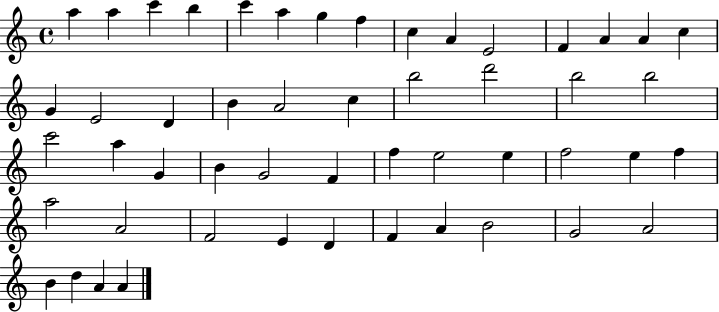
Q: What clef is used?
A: treble